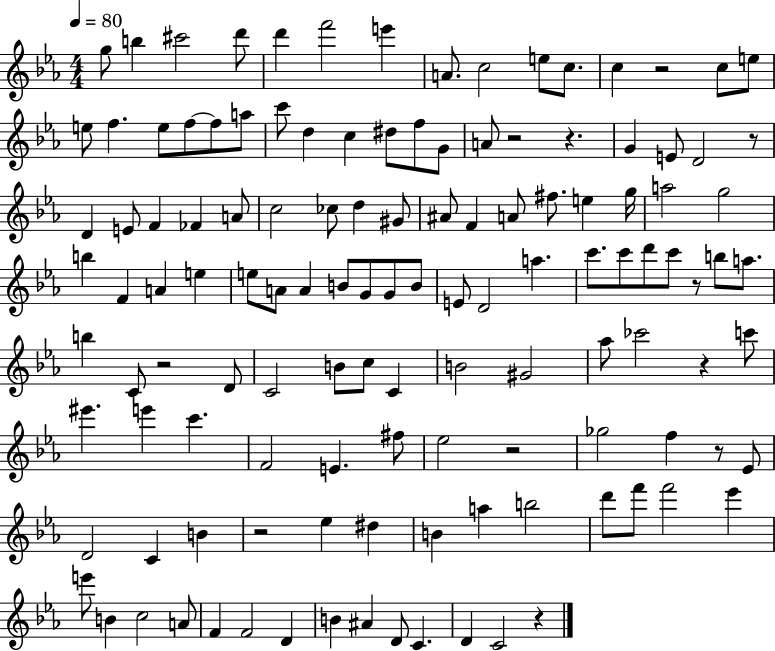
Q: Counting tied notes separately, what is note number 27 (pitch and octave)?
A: A4